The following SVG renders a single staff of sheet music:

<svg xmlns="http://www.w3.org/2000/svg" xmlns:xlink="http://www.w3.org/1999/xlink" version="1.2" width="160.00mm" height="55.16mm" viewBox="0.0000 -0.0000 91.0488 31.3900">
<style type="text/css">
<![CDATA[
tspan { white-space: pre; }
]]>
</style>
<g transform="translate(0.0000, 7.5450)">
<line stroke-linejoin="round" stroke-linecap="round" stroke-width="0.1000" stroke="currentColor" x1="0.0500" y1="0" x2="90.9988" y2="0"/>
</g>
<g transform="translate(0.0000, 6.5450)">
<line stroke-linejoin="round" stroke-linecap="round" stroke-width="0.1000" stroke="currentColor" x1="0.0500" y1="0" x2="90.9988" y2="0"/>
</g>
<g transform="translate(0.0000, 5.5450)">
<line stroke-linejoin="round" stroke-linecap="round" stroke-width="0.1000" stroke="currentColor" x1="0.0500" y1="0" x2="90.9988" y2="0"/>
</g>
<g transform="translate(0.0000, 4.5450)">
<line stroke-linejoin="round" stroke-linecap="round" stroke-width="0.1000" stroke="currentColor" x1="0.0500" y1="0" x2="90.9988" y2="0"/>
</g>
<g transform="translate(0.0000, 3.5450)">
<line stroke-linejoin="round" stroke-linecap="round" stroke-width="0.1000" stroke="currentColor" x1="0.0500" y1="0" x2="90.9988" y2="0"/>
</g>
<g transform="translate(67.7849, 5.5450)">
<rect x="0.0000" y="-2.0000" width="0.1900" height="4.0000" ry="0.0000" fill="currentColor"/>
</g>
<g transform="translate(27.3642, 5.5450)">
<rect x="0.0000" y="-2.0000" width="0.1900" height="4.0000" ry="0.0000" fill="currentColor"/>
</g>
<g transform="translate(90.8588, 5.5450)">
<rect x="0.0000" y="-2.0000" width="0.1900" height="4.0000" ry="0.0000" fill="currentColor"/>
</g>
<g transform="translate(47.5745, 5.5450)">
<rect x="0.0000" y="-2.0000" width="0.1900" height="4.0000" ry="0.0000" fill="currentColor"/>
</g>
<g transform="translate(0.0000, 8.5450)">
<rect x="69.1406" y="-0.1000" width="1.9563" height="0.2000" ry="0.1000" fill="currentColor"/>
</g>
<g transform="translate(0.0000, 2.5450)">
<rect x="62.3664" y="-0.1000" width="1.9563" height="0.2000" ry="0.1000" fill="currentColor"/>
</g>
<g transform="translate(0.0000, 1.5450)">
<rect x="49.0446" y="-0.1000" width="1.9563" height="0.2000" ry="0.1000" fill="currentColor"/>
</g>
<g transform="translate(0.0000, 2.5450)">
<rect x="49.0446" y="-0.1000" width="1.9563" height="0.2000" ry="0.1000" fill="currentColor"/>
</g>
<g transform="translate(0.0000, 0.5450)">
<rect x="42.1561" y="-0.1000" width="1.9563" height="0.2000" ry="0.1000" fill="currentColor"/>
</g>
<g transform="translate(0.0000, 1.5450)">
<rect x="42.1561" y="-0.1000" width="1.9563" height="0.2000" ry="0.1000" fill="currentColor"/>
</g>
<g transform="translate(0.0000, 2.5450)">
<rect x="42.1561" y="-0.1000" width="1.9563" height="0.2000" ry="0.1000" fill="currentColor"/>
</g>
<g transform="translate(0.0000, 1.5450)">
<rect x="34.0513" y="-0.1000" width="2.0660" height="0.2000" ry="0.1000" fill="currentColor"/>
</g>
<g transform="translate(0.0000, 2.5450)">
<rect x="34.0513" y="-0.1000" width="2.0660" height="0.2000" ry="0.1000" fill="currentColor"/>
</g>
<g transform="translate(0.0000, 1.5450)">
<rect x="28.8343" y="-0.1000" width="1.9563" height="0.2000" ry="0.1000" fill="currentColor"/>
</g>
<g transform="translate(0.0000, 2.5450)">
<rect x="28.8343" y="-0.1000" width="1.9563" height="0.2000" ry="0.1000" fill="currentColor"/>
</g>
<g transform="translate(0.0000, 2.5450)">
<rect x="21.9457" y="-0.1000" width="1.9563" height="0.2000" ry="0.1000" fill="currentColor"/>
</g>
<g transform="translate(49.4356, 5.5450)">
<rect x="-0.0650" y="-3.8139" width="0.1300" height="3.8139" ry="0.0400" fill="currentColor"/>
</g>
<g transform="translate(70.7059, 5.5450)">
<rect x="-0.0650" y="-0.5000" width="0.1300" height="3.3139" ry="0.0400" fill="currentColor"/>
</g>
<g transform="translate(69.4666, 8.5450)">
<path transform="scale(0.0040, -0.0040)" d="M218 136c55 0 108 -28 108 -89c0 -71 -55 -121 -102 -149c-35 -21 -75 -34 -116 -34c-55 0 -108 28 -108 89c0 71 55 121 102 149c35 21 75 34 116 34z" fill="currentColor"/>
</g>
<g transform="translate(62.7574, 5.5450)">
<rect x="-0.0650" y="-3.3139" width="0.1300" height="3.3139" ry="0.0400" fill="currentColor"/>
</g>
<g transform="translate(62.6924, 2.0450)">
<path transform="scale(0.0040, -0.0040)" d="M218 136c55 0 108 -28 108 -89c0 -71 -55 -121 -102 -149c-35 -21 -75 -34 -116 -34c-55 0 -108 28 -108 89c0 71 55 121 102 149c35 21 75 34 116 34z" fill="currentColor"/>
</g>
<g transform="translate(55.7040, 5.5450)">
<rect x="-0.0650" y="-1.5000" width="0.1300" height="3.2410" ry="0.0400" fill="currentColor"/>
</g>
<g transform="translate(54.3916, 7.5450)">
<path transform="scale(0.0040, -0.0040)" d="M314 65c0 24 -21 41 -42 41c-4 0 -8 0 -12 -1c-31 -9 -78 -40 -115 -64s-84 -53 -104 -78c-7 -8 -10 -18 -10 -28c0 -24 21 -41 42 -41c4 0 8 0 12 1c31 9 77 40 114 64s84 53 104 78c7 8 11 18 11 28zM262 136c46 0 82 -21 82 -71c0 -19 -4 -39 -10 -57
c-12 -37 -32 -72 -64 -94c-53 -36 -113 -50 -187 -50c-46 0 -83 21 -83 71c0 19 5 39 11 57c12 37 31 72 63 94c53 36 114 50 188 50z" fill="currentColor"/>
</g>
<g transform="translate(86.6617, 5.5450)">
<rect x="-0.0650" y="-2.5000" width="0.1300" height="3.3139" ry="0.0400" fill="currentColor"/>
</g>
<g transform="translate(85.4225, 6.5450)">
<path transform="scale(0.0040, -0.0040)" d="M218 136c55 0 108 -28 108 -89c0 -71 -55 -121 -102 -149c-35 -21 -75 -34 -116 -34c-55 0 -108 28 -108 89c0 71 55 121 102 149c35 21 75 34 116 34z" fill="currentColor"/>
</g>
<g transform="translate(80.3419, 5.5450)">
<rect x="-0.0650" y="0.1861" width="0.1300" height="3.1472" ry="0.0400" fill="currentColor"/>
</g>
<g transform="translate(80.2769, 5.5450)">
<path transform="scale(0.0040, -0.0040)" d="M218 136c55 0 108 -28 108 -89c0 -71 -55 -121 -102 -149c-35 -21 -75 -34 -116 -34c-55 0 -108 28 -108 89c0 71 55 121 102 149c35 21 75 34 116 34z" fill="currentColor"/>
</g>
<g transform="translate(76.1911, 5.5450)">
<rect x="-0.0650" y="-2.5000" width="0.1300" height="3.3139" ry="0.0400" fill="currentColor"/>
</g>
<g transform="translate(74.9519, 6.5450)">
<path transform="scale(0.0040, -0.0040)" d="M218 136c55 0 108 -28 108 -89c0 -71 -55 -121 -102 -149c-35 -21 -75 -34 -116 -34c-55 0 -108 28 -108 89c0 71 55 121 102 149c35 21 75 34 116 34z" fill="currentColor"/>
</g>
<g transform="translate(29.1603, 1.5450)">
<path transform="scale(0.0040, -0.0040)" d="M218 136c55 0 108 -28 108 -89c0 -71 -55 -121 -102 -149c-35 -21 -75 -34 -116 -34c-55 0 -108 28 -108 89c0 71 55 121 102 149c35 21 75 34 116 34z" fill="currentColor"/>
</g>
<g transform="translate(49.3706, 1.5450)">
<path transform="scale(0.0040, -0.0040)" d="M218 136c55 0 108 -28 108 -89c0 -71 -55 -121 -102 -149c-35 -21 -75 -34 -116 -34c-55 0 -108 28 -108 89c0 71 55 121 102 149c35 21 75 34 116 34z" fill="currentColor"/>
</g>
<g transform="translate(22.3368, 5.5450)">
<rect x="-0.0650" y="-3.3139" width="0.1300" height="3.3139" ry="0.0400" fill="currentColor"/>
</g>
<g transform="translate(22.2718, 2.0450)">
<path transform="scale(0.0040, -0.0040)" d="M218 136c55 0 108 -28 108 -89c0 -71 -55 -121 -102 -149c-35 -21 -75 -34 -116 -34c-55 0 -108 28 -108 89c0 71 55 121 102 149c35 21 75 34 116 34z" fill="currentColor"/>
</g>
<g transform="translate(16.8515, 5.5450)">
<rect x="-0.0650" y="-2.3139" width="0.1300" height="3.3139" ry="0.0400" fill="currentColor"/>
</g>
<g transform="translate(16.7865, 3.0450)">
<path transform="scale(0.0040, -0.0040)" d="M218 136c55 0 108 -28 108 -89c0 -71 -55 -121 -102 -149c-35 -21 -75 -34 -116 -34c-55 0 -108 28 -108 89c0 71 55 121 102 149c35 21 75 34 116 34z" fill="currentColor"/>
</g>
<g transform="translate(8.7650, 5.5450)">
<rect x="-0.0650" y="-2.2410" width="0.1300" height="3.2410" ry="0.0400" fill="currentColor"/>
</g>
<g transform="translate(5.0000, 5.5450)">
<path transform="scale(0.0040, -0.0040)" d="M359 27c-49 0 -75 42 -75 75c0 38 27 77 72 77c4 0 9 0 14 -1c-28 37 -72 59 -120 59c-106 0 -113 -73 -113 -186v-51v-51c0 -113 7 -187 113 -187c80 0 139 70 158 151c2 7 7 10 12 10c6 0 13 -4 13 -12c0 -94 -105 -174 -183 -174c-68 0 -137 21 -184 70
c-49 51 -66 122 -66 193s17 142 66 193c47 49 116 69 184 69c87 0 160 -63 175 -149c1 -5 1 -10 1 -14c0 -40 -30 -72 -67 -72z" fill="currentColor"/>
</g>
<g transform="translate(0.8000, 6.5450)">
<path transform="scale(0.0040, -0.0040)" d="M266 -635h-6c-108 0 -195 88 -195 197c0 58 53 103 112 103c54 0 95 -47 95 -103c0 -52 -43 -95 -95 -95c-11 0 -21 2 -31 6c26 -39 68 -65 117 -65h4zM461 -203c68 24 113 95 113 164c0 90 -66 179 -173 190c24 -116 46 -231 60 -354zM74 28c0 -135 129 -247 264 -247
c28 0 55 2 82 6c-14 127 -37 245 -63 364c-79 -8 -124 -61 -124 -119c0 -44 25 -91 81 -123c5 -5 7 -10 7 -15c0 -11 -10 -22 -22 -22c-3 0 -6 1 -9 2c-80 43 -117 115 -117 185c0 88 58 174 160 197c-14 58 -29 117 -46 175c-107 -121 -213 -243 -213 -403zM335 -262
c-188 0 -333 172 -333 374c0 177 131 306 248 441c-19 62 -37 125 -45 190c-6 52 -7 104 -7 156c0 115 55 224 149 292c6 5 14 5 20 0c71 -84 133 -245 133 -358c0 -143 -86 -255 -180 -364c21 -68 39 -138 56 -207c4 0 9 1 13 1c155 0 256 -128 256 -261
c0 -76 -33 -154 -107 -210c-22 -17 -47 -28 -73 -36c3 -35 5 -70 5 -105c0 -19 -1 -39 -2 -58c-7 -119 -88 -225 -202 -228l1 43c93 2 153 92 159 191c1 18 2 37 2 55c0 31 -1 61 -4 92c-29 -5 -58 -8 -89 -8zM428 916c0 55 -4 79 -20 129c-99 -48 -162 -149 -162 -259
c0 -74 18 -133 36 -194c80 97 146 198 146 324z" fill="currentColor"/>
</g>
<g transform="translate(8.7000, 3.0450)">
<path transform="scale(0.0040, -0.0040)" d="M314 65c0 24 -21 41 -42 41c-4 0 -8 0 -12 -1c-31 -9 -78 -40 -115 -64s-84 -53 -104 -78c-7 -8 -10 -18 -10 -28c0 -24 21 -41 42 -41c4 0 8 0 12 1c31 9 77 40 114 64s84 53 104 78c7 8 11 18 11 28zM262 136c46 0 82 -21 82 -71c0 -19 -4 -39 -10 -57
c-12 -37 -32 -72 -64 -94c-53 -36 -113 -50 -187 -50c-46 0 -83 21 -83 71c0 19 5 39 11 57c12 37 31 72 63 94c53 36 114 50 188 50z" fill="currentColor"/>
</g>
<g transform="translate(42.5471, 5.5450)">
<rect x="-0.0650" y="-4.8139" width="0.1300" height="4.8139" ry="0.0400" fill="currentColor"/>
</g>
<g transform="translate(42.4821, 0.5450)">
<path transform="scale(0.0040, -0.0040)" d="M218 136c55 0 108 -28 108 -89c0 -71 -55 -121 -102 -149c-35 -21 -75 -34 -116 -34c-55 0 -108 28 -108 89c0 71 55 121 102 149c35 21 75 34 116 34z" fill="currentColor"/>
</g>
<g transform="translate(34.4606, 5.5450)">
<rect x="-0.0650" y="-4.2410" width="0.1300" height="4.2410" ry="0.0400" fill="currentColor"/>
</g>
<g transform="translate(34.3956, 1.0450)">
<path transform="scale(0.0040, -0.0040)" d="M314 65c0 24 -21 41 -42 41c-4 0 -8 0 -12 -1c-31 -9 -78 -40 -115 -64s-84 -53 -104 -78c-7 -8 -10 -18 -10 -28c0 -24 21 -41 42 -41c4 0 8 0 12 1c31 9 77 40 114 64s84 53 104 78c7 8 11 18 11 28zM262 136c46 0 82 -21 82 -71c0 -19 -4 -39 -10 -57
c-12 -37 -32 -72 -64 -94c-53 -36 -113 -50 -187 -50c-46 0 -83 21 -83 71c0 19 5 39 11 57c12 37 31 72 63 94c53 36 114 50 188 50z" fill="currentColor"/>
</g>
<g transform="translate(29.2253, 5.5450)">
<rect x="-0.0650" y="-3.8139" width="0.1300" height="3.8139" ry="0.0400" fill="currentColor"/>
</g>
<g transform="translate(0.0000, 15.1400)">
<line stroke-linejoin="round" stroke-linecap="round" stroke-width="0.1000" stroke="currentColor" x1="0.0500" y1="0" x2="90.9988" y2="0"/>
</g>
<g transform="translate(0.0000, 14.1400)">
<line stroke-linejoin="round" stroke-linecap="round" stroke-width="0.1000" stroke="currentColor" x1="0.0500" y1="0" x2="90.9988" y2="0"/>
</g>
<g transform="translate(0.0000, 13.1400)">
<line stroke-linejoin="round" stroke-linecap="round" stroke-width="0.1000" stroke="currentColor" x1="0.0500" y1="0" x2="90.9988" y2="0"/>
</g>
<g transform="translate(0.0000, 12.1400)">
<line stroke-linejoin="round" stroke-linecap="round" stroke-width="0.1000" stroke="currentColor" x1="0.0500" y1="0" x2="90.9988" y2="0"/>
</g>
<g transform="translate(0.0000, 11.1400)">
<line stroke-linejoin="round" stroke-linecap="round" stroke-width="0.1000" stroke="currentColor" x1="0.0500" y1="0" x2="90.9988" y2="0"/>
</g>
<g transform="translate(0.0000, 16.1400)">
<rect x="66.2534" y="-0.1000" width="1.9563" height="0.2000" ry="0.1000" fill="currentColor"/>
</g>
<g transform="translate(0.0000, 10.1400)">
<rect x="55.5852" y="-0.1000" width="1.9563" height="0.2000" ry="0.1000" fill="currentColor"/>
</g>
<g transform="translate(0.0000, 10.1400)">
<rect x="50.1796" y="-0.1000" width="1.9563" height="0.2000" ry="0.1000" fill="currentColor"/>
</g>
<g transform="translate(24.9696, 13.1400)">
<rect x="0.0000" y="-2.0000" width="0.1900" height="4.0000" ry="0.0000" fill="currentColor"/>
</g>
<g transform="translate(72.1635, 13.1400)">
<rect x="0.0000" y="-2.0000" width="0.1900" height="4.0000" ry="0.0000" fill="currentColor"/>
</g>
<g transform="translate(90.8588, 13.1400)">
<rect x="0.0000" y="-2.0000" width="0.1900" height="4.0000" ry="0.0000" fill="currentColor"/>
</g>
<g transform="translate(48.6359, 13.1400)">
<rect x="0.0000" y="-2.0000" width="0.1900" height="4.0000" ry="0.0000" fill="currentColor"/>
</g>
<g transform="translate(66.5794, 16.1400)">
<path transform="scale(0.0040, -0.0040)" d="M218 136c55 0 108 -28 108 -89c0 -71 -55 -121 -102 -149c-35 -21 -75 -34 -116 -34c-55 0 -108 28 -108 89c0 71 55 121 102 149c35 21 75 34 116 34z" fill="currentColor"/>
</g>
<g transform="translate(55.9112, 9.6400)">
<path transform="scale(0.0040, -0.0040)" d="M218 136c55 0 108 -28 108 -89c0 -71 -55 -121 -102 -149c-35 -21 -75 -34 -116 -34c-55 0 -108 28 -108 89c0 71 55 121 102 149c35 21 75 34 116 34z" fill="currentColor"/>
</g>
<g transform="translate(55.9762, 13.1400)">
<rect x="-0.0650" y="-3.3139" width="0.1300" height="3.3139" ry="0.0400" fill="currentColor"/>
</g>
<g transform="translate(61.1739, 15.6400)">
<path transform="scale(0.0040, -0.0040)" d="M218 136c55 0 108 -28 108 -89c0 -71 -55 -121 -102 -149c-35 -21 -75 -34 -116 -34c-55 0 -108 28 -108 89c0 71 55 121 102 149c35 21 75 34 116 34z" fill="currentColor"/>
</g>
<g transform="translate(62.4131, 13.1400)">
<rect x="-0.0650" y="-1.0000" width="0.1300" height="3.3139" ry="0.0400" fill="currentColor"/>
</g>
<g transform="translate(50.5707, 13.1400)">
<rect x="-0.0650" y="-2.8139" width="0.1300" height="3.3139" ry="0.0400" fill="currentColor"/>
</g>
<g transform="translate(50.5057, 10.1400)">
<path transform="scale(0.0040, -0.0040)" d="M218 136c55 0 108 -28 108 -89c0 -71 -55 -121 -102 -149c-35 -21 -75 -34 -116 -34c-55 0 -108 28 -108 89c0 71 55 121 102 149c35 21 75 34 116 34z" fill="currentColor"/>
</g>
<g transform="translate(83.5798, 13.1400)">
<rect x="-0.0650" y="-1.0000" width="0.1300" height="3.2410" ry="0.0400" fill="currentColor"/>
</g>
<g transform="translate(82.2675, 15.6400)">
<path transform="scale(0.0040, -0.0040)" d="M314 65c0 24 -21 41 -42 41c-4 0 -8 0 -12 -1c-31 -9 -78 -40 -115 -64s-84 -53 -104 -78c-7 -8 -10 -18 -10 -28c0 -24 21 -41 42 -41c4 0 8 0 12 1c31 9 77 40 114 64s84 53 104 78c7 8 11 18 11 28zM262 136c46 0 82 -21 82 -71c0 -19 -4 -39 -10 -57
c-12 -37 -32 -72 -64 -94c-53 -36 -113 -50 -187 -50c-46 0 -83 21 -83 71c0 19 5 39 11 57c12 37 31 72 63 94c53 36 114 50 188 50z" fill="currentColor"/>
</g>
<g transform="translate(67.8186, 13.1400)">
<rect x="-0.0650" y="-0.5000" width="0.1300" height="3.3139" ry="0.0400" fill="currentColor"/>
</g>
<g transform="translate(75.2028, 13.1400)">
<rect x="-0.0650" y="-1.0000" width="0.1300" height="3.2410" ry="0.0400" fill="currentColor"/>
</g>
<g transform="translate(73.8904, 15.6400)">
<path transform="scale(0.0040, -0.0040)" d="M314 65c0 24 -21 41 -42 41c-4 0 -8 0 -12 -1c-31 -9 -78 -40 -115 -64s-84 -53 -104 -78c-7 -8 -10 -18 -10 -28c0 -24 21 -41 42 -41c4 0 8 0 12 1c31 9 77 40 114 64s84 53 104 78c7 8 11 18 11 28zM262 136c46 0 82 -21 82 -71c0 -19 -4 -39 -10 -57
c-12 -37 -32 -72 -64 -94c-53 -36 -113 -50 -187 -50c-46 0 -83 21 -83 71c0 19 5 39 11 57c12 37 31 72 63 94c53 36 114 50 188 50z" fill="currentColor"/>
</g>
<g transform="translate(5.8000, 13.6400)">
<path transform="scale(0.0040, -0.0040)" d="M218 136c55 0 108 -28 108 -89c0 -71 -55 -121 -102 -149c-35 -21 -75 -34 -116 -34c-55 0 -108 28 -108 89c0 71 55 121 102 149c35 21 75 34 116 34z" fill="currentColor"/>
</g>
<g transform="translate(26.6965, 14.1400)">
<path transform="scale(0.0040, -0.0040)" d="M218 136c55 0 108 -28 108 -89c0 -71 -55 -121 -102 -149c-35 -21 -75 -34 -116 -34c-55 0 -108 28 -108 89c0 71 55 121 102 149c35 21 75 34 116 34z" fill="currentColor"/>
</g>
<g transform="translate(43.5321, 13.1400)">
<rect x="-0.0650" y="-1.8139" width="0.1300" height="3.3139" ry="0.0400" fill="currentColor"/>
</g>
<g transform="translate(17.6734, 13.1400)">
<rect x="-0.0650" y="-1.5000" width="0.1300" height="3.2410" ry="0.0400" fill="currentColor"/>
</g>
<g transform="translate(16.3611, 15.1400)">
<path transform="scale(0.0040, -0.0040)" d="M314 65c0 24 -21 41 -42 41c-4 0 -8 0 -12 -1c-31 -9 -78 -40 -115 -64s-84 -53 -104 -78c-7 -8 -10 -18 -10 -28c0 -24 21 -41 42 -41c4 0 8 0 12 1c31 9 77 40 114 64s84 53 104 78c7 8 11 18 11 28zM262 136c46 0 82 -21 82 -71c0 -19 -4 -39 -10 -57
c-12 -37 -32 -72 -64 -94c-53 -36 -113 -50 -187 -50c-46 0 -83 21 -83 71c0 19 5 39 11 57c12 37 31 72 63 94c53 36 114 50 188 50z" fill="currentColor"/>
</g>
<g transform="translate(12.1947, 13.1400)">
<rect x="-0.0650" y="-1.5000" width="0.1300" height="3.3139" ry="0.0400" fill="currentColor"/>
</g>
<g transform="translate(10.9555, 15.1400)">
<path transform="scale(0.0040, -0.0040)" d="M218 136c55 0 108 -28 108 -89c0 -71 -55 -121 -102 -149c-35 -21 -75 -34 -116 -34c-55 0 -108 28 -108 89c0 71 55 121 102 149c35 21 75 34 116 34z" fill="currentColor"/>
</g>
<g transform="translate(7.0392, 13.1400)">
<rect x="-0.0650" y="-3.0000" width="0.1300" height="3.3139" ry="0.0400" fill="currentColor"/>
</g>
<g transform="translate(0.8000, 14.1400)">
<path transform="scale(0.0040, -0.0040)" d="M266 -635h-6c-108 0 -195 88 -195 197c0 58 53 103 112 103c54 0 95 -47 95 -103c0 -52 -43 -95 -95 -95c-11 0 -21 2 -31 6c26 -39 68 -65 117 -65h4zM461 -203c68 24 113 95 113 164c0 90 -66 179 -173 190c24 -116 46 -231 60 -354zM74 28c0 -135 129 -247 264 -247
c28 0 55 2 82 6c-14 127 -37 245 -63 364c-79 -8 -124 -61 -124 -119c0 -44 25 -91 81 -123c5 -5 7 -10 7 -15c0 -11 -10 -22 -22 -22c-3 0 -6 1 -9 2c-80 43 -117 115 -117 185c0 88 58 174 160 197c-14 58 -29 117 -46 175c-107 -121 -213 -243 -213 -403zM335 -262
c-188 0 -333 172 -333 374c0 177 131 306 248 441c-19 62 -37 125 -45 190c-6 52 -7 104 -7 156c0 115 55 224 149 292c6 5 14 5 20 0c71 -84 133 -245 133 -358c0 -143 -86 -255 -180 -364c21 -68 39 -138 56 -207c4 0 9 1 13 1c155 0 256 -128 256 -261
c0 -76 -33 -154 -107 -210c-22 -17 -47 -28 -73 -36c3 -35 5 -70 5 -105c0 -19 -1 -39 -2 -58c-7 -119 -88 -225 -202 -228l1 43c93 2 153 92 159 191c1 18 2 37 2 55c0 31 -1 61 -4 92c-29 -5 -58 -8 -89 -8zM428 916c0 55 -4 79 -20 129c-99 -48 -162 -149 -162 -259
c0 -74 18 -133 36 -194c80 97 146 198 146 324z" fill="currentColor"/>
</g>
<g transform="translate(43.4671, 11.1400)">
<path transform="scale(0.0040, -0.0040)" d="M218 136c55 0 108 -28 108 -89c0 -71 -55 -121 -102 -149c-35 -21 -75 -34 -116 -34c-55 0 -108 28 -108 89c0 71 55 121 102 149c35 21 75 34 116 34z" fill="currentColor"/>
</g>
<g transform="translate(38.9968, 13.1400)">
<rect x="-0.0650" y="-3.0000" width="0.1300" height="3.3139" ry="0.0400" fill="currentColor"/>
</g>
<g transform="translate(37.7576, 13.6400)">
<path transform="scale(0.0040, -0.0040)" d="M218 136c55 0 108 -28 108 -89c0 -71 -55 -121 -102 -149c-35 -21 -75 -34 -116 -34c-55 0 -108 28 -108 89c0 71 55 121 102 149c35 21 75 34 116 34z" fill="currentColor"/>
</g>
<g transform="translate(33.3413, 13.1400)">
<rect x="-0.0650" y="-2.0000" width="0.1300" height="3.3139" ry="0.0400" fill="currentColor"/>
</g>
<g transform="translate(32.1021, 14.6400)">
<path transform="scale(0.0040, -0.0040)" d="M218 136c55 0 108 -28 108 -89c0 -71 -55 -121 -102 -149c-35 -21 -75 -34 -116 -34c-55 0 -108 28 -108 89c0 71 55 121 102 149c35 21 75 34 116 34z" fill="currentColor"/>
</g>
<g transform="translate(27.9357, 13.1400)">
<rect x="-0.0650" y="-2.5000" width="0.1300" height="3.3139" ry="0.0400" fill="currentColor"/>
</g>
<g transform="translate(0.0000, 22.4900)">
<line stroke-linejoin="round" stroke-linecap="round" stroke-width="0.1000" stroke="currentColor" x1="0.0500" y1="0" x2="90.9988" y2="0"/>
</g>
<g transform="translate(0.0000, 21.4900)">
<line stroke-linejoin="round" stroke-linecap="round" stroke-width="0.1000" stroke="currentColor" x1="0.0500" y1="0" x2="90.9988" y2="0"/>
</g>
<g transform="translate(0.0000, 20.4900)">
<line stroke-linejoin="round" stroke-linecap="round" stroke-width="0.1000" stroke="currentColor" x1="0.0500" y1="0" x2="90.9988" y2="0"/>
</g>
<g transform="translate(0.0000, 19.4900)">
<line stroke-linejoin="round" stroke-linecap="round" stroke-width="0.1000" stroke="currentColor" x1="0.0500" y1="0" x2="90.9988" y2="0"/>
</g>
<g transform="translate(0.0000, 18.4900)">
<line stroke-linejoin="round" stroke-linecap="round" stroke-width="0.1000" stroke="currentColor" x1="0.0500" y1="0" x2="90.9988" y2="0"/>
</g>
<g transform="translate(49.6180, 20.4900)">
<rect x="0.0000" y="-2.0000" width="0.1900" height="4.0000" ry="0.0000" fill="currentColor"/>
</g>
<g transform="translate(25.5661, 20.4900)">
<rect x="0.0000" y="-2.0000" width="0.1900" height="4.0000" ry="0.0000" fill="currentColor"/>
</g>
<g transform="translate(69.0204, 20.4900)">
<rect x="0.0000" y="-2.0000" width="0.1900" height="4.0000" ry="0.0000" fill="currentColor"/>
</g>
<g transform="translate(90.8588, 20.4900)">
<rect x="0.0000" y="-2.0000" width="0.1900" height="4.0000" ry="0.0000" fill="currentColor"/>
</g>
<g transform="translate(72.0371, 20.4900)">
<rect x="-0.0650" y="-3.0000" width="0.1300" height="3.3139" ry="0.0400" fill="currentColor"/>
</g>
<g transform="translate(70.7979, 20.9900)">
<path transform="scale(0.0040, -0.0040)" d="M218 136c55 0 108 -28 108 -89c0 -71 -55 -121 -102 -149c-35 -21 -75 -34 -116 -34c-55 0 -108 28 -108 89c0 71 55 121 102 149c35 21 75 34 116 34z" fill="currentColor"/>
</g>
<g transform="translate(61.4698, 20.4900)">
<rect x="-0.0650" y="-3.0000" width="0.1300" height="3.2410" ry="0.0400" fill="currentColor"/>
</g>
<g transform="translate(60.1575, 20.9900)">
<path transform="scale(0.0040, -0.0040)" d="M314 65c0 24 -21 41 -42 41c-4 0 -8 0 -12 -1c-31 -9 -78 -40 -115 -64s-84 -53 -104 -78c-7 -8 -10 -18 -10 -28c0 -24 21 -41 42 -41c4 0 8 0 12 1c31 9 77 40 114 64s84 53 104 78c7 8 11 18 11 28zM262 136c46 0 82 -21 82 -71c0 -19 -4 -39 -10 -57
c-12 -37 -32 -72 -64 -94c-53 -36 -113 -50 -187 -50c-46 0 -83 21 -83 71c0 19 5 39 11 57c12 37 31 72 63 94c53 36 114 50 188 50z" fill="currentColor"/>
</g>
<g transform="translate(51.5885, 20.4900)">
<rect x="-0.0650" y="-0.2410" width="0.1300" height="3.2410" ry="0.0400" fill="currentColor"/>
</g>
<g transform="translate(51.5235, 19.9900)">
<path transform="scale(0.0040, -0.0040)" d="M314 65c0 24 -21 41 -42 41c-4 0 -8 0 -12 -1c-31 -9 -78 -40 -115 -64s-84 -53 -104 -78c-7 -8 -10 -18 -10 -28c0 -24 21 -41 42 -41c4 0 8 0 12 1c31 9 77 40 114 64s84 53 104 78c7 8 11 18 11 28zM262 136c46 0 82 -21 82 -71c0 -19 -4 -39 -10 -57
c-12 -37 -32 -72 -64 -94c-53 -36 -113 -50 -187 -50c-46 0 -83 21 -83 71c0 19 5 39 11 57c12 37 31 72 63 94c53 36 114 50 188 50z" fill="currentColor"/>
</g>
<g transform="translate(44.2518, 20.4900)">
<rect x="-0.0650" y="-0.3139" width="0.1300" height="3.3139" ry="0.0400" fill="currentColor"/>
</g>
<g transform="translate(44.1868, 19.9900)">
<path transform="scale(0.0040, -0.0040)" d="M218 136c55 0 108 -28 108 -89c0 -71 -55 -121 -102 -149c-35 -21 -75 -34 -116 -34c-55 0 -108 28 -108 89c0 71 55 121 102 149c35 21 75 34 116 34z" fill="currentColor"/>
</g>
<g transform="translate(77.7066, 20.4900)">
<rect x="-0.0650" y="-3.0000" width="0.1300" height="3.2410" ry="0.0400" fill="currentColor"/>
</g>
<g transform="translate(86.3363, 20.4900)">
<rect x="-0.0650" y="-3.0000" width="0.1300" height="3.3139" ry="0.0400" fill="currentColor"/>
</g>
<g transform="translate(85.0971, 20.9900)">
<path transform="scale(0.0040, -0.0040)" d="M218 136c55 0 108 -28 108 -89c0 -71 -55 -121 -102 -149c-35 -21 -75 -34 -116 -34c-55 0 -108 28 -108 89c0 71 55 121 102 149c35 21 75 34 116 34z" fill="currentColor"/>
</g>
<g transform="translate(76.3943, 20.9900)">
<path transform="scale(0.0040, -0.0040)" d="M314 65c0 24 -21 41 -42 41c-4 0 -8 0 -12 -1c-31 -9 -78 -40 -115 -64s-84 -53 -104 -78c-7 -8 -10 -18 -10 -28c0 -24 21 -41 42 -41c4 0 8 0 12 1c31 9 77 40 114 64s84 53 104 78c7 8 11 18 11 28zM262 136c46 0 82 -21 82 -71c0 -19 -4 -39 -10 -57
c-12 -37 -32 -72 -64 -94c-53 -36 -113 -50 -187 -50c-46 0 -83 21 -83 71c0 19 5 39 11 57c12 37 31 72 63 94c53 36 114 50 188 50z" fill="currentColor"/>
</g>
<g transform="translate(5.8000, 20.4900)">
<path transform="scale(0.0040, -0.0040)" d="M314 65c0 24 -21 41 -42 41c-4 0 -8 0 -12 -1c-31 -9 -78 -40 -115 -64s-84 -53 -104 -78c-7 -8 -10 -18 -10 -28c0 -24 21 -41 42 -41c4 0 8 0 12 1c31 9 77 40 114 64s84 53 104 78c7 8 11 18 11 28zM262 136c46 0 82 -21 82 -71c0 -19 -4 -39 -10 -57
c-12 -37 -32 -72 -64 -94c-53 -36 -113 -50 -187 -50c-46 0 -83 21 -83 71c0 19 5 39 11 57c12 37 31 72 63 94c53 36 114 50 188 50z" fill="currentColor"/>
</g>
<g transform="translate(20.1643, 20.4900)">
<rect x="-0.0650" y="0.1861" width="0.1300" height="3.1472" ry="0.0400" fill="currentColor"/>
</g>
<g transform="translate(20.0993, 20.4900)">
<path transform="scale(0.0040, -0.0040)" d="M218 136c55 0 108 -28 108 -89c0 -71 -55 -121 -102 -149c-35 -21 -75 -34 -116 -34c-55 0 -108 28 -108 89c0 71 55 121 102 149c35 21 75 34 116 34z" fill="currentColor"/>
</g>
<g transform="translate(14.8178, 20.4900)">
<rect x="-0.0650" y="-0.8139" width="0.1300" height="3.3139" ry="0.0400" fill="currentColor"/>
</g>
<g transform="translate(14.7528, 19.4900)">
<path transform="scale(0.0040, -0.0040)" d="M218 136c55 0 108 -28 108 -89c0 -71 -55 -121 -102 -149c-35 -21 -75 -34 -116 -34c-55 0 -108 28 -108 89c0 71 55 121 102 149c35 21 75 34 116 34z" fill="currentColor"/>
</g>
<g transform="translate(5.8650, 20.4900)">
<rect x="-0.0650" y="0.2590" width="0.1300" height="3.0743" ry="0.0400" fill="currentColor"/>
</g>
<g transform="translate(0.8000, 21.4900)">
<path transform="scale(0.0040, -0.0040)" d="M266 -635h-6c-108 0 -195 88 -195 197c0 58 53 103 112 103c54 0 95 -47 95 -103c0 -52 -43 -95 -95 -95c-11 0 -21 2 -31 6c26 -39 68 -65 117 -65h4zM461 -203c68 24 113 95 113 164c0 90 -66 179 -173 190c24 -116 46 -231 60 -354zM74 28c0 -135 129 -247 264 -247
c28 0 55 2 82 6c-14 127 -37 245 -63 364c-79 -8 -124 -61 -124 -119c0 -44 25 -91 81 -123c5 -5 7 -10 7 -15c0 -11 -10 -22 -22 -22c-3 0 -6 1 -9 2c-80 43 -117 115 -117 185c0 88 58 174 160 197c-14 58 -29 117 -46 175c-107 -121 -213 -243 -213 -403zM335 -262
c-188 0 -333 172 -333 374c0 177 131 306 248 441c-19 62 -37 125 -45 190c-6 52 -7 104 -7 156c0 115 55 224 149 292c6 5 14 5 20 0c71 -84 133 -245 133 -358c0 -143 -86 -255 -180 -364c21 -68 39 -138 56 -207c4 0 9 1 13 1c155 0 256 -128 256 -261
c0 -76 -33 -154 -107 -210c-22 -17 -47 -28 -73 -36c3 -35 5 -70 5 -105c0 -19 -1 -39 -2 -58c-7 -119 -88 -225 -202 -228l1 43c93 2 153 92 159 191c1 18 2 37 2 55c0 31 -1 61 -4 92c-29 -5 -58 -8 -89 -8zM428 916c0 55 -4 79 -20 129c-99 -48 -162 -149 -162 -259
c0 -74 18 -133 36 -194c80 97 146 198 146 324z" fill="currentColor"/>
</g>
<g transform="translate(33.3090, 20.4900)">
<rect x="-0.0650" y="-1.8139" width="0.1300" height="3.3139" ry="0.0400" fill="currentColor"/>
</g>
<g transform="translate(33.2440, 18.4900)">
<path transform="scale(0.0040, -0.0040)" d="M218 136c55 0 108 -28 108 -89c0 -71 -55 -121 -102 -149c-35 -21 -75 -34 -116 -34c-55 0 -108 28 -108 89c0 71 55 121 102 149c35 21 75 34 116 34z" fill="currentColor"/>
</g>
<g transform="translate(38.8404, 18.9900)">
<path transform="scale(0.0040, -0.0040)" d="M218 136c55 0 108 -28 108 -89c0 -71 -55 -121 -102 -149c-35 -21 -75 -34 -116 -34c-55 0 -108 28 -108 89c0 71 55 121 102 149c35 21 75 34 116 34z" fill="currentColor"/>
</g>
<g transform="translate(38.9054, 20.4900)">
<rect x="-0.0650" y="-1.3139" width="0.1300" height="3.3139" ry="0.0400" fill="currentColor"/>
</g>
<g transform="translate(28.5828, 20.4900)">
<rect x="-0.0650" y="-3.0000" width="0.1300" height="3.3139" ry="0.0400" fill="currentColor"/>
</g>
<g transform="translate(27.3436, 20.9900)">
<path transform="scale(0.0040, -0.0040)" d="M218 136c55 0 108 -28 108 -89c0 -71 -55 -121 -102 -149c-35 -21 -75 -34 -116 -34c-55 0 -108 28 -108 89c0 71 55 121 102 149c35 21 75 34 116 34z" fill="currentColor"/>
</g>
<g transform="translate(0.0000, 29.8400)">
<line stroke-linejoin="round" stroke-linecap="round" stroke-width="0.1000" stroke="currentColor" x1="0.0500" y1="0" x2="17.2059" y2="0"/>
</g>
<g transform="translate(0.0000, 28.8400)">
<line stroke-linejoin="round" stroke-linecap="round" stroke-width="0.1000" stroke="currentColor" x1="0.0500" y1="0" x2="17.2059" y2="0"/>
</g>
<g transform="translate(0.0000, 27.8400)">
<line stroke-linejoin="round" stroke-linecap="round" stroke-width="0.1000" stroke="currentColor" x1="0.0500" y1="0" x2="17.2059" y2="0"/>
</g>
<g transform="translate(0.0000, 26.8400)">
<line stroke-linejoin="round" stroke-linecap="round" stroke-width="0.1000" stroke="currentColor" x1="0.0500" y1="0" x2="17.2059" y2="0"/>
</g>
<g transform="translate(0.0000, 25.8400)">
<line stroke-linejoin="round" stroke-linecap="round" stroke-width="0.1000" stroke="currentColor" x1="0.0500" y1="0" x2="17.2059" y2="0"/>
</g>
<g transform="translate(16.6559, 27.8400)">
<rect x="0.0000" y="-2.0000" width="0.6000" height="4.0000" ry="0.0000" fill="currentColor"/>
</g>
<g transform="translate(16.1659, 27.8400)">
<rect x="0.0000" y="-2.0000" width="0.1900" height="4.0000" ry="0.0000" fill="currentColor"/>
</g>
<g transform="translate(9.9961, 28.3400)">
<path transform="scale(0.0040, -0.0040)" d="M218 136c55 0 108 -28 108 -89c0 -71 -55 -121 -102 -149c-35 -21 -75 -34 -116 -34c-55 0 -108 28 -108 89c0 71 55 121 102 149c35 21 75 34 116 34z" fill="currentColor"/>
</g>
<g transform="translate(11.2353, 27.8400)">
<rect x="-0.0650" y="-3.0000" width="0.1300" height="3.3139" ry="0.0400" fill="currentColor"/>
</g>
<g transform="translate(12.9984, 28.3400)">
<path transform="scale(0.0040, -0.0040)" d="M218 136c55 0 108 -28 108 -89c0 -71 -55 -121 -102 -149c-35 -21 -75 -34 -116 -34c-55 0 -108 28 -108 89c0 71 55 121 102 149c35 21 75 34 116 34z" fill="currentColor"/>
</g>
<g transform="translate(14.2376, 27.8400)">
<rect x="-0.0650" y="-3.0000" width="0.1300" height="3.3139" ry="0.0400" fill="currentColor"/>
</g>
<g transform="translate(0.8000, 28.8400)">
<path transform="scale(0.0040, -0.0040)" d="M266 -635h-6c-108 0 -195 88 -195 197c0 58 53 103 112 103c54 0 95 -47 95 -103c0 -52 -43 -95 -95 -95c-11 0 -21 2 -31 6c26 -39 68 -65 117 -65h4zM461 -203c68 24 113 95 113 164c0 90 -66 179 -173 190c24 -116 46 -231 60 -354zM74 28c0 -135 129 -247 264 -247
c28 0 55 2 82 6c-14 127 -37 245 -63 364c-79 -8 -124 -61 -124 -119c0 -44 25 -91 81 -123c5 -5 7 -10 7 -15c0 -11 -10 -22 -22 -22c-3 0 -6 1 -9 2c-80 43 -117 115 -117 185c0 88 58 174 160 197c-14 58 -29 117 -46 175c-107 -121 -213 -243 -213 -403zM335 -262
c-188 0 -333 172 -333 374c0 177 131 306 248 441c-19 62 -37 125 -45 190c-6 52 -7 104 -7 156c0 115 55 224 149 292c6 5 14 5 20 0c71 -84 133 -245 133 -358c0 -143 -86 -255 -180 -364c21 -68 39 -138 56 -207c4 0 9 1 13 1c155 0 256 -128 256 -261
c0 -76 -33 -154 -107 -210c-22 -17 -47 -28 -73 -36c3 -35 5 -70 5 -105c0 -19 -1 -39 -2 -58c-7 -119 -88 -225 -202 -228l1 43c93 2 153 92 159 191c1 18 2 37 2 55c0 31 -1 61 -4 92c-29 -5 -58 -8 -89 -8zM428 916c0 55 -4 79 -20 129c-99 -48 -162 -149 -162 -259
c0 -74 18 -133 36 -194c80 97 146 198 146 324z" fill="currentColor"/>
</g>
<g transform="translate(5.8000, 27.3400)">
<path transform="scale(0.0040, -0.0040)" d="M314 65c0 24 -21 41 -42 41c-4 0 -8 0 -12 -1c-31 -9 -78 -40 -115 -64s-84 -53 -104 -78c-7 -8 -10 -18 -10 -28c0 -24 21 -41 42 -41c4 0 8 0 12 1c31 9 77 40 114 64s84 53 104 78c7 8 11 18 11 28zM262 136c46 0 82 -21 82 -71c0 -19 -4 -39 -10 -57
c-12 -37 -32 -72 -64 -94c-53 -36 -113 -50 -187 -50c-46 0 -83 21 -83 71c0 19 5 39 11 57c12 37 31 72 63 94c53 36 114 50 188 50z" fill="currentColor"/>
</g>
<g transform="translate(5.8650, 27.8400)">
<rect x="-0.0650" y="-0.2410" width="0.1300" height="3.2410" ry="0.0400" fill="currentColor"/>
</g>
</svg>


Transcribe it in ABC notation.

X:1
T:
M:C
L:1/8
K:C
g4 g2 b2 | c'2 d'4 e'2 | c'2 E4 b2 | C2 G2 B2 G2 |
A2 E2 E4 | G2 F2 A2 f2 | a2 b2 D2 C2 | D4 D4 |
B4 d2 B2 | A2 f2 e2 c2 | c4 A4 | A2 A4 A2 |
c4 A2 A2 |]